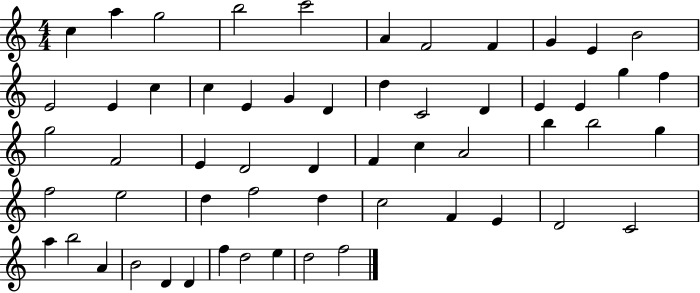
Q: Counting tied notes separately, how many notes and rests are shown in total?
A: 57